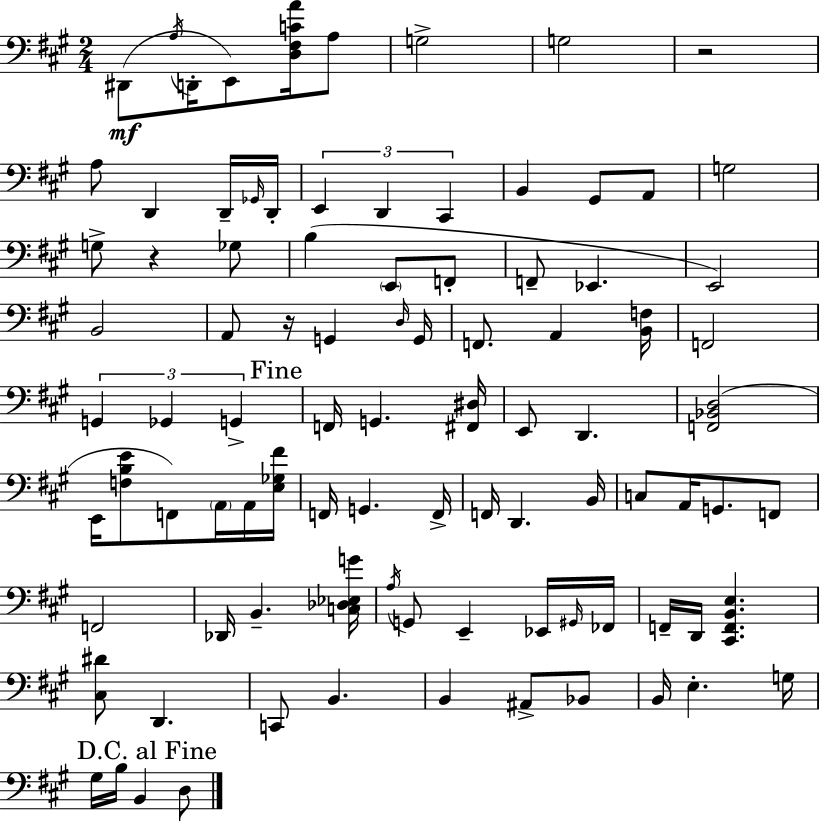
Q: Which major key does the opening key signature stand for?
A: A major